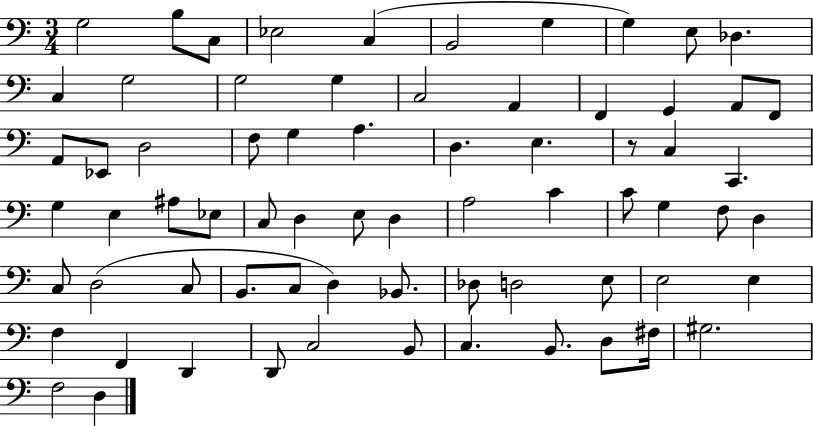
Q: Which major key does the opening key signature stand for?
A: C major